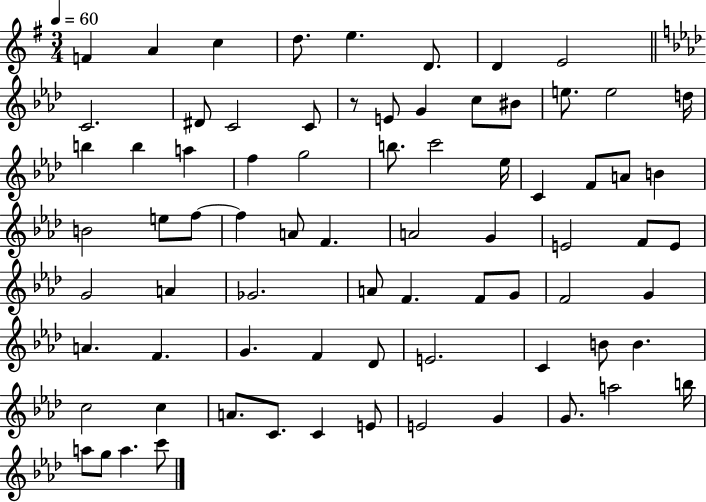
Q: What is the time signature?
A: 3/4